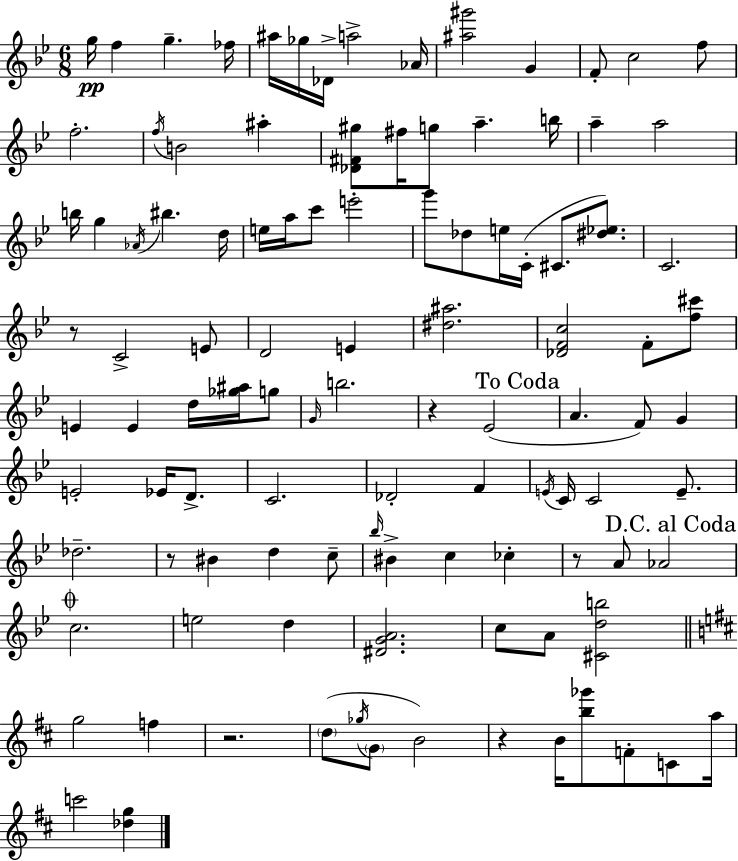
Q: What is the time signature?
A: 6/8